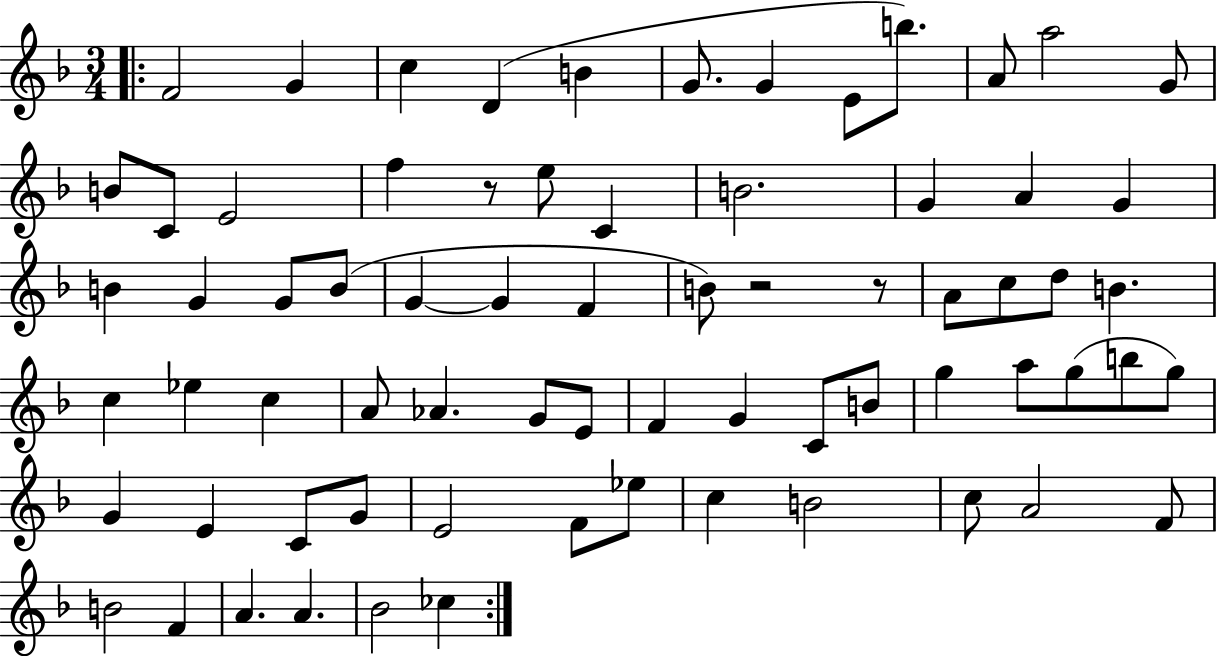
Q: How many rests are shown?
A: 3